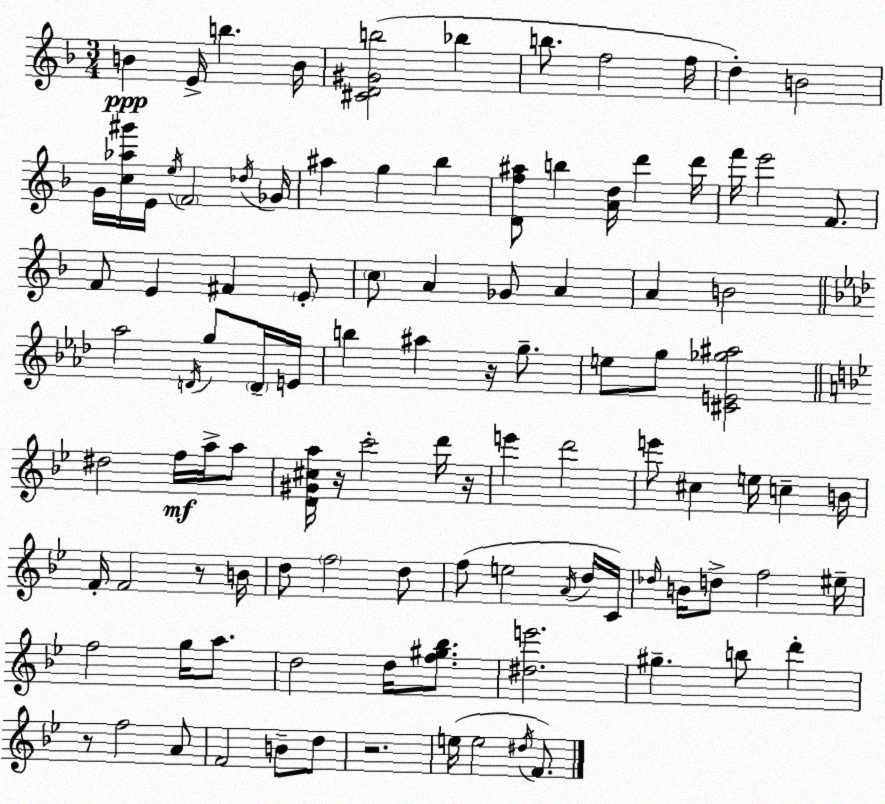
X:1
T:
M:3/4
L:1/8
K:Dm
!ppp!=B2 !accent!E/2 =b3 =B/2 | ([^CD^G=b]4 _b2 | =b3/2 f4 f/2 | .d2) =B4 |
G/2 [c_a^g']/2 E/2 {/e/2} F4 {/_d/2} _G/2 | ^a2 g2 b2 | [Df^a] =b2 [=Ad]/2 d'2 d'/2 | f'/2 e'4 F3/2 |
F E2 ^F2 .E | c A2 _G A2 | A2 =B4 ||
K:Fm
a4 {/=D/2} g !tenuto!=D/2 =E/2 | =b2 ^a2 z/2 !tenuto!g3/2 | =e g [^C=E_g^a]4 ||
K:Gm
^d4 !mf!f/2 !accent!a/2 a | [D^G^ca]/2 z/2 .=c'4 d'/2 z/2 | =e'2 d'4 | =e' ^c2 =e/2 !tenuto!=c2 =B/2 |
.F/2 F4 z =B/2 | d f4 d | (f =e4 {/A/2} d/2 C/2) | {_d/2} =B/2 !accent!=d f4 !tenuto!^e/2 |
f4 g/2 a3/2 | d4 d/2 [f^gb]3/2 | [^d=e']6 | !tenuto!^g3 =b .d'2 |
z f4 A | F4 !tenuto!=B d | z6 | (=e/2 =e4 {/^d/2} F3/2) |]